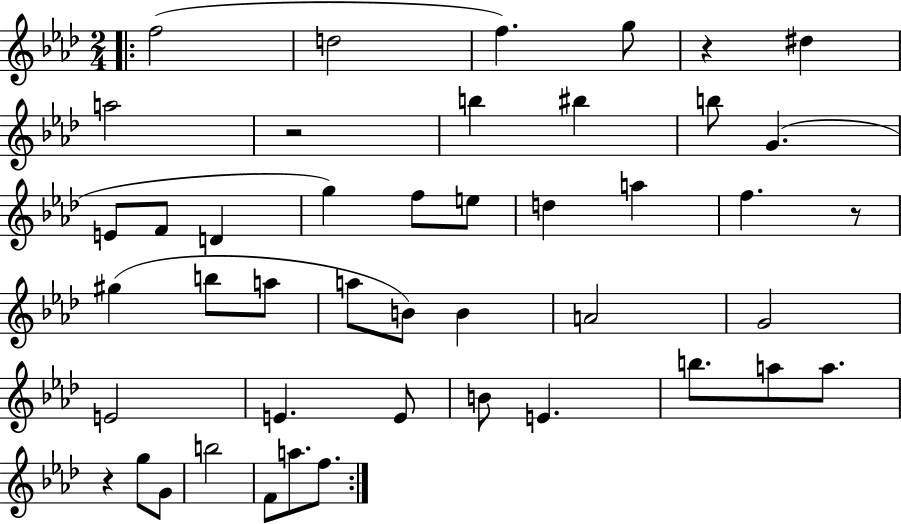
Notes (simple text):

F5/h D5/h F5/q. G5/e R/q D#5/q A5/h R/h B5/q B#5/q B5/e G4/q. E4/e F4/e D4/q G5/q F5/e E5/e D5/q A5/q F5/q. R/e G#5/q B5/e A5/e A5/e B4/e B4/q A4/h G4/h E4/h E4/q. E4/e B4/e E4/q. B5/e. A5/e A5/e. R/q G5/e G4/e B5/h F4/e A5/e. F5/e.